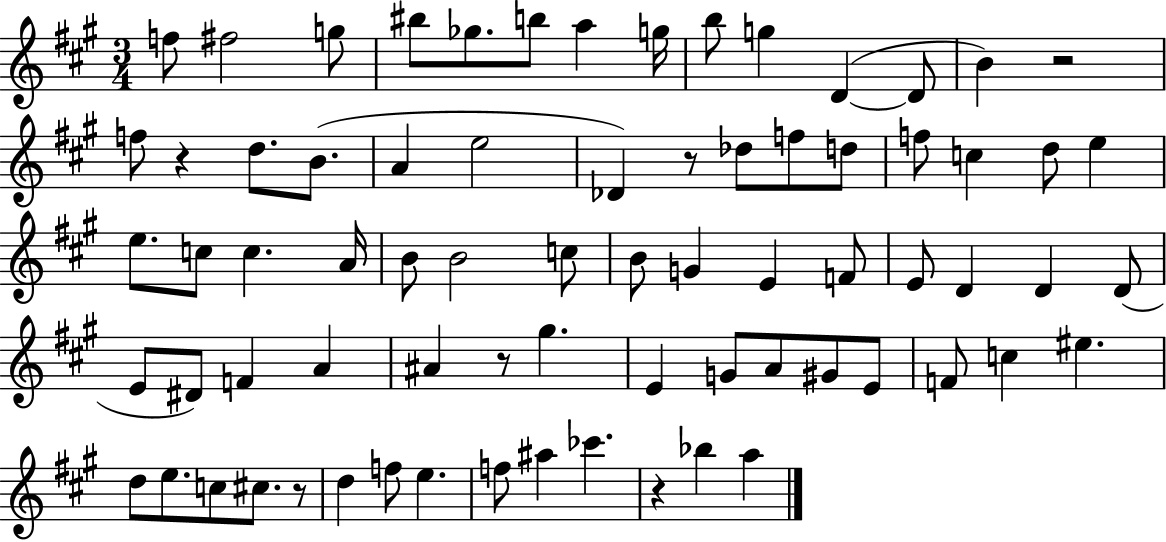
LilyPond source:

{
  \clef treble
  \numericTimeSignature
  \time 3/4
  \key a \major
  f''8 fis''2 g''8 | bis''8 ges''8. b''8 a''4 g''16 | b''8 g''4 d'4~( d'8 | b'4) r2 | \break f''8 r4 d''8. b'8.( | a'4 e''2 | des'4) r8 des''8 f''8 d''8 | f''8 c''4 d''8 e''4 | \break e''8. c''8 c''4. a'16 | b'8 b'2 c''8 | b'8 g'4 e'4 f'8 | e'8 d'4 d'4 d'8( | \break e'8 dis'8) f'4 a'4 | ais'4 r8 gis''4. | e'4 g'8 a'8 gis'8 e'8 | f'8 c''4 eis''4. | \break d''8 e''8. c''8 cis''8. r8 | d''4 f''8 e''4. | f''8 ais''4 ces'''4. | r4 bes''4 a''4 | \break \bar "|."
}